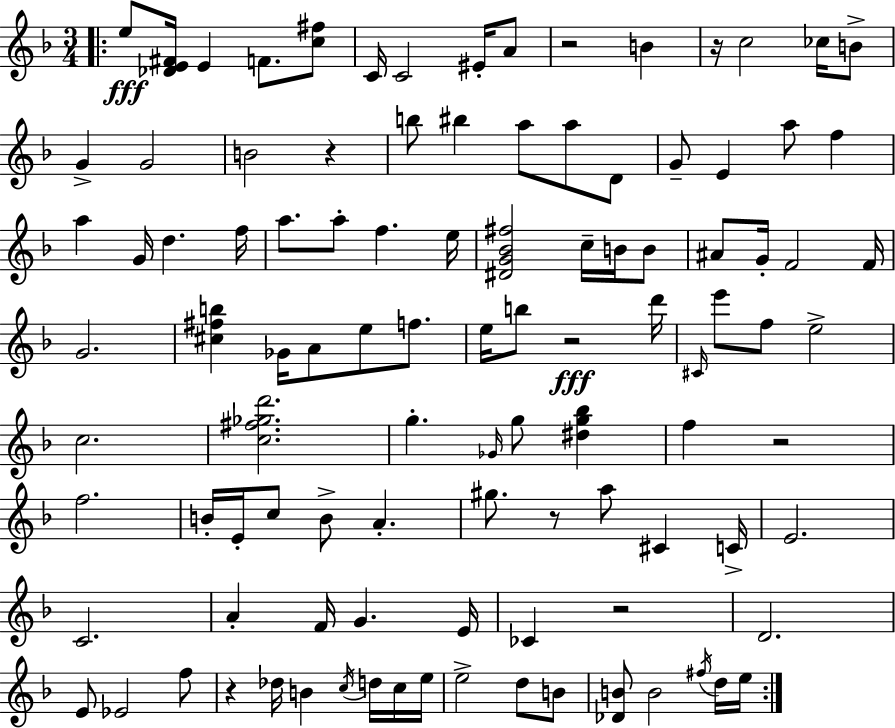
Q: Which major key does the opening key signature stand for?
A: F major